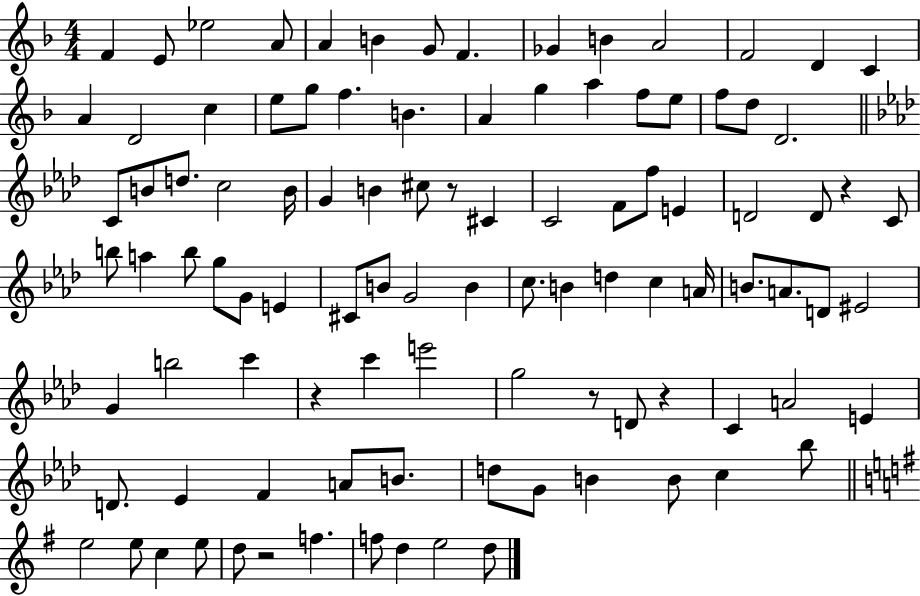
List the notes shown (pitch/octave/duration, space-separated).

F4/q E4/e Eb5/h A4/e A4/q B4/q G4/e F4/q. Gb4/q B4/q A4/h F4/h D4/q C4/q A4/q D4/h C5/q E5/e G5/e F5/q. B4/q. A4/q G5/q A5/q F5/e E5/e F5/e D5/e D4/h. C4/e B4/e D5/e. C5/h B4/s G4/q B4/q C#5/e R/e C#4/q C4/h F4/e F5/e E4/q D4/h D4/e R/q C4/e B5/e A5/q B5/e G5/e G4/e E4/q C#4/e B4/e G4/h B4/q C5/e. B4/q D5/q C5/q A4/s B4/e. A4/e. D4/e E#4/h G4/q B5/h C6/q R/q C6/q E6/h G5/h R/e D4/e R/q C4/q A4/h E4/q D4/e. Eb4/q F4/q A4/e B4/e. D5/e G4/e B4/q B4/e C5/q Bb5/e E5/h E5/e C5/q E5/e D5/e R/h F5/q. F5/e D5/q E5/h D5/e